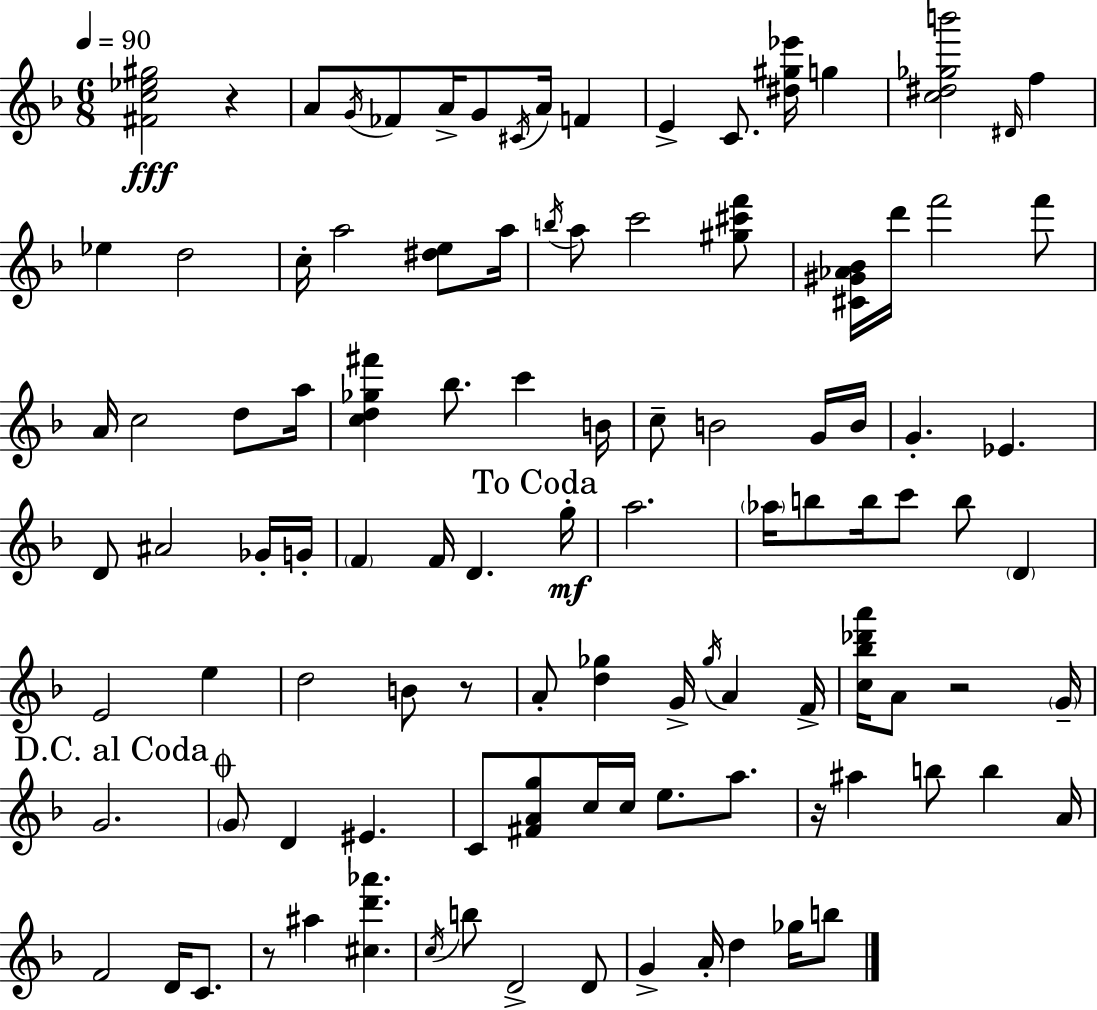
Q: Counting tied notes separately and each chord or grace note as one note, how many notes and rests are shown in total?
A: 105